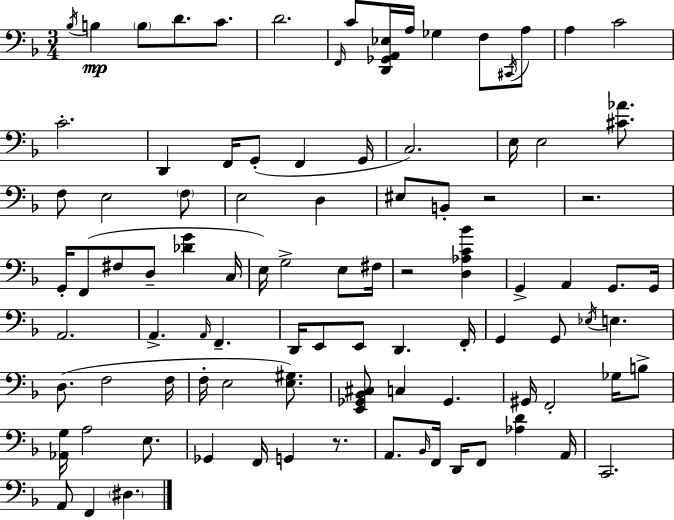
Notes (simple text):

{Bb3/s} B3/q B3/e D4/e. C4/e. D4/h. {F2/s} C4/e [D2,Gb2,A2,Eb3]/s A3/s Gb3/q F3/e {C#2/s} A3/e A3/q C4/h C4/h. D2/q F2/s G2/e F2/q G2/s C3/h. E3/s E3/h [C#4,Ab4]/e. F3/e E3/h F3/e E3/h D3/q E#3/e B2/e R/h R/h. G2/s F2/e F#3/e D3/e [Db4,G4]/q C3/s E3/s G3/h E3/e F#3/s R/h [D3,Ab3,C4,Bb4]/q G2/q A2/q G2/e. G2/s A2/h. A2/q. {A2/s} F2/q. D2/s E2/e E2/e D2/q. F2/s G2/q G2/e {Eb3/s} E3/q. D3/e. F3/h F3/s F3/s E3/h [E3,G#3]/e. [E2,Gb2,Bb2,C#3]/e C3/q Gb2/q. G#2/s F2/h Gb3/s B3/e [Ab2,G3]/s A3/h E3/e. Gb2/q F2/s G2/q R/e. A2/e. {Bb2/s} F2/s D2/s F2/e [Ab3,D4]/q A2/s C2/h. A2/e F2/q D#3/q.